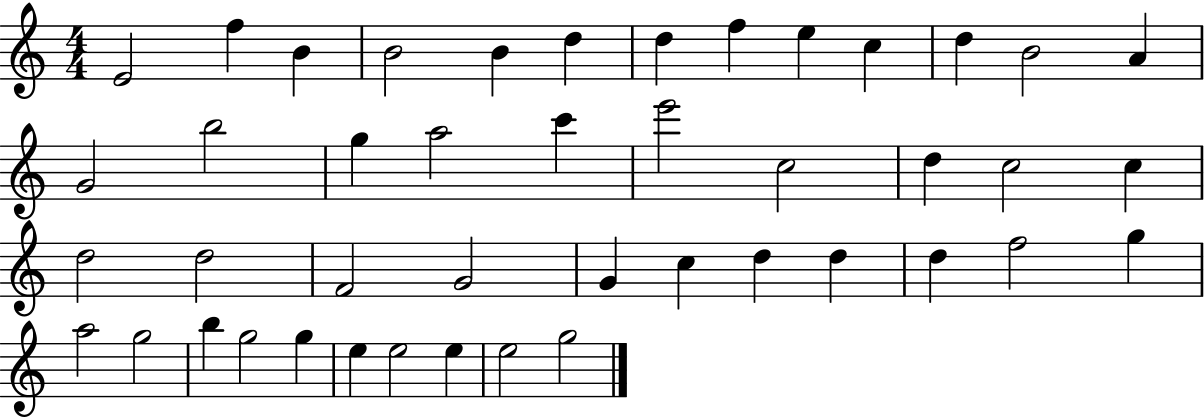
E4/h F5/q B4/q B4/h B4/q D5/q D5/q F5/q E5/q C5/q D5/q B4/h A4/q G4/h B5/h G5/q A5/h C6/q E6/h C5/h D5/q C5/h C5/q D5/h D5/h F4/h G4/h G4/q C5/q D5/q D5/q D5/q F5/h G5/q A5/h G5/h B5/q G5/h G5/q E5/q E5/h E5/q E5/h G5/h